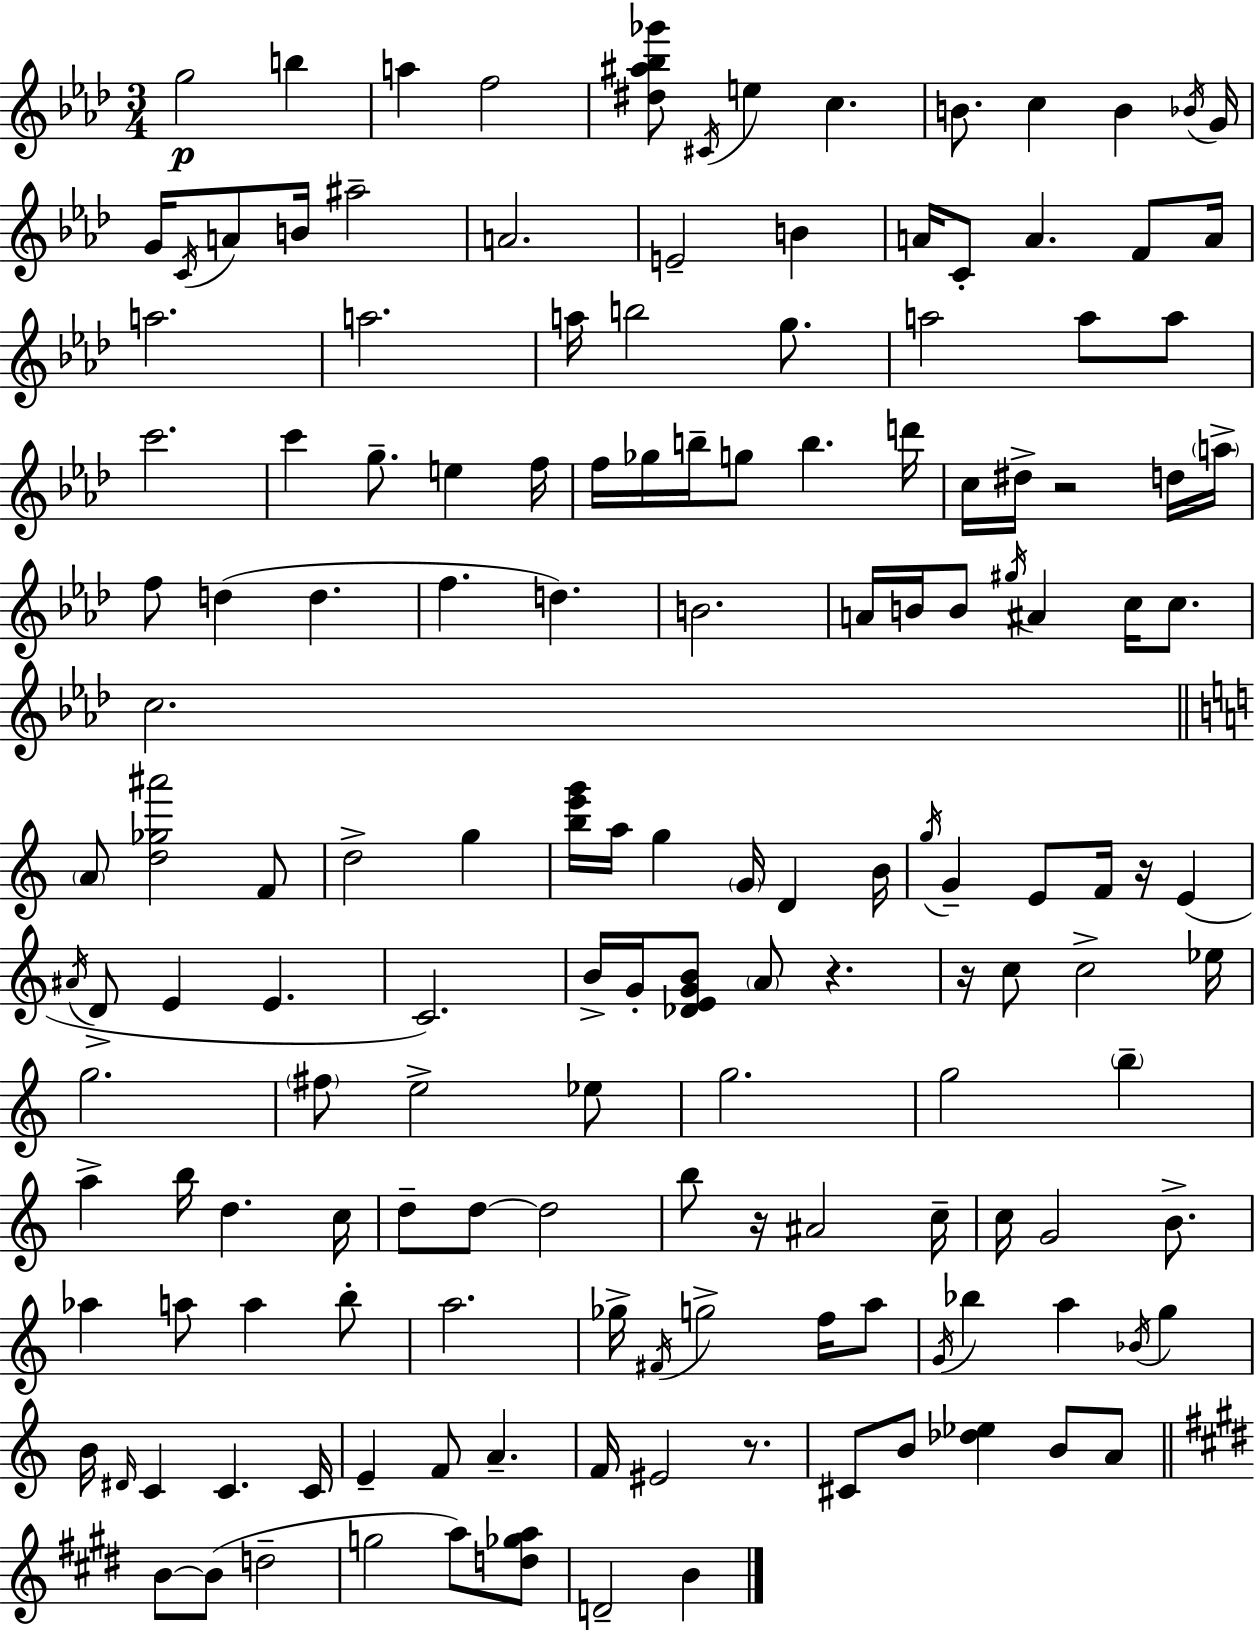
X:1
T:
M:3/4
L:1/8
K:Fm
!p!g4 =b2 | =a2 f4 | [^d^ab_g'] {/^C/2} =e2 =c3 | =B3/2 c2 =B2 {/_B/2} G/2 |
G/2 {/C/2} =A =B/2 !tenuto!^a4 | =A6 | !tenuto!=E4 =B2 | =A/2 .C =A3 F =A/2 |
=a6 | =a6 | =a/2 =b4 g3/2 | =a4 =a =a |
c'6 | c'2 !tenuto!g3/2 =e2 f/2 | f/2 _g/2 !tenuto!=b/2 =g =b3 =d'/2 | c/2 !accent!^d/2 z4 =d/2 !accent!=a/2 |
f (=d2 =d3 | f3 =d3) | =B6 | =A/2 =B/2 =B {/^g/2} ^A2 c/2 c3/2 |
c6 ||
K:C
A [d_g^a']4 F | !accent!d4 g2 | [be'g']/2 a/2 g2 G/2 D2 B/2 | {/g/2} !tenuto!G2 E F/2 z/2 (E2 |
{/^A/2} !accent!D E2 E3 | C6) | !accent!B/2 .G/2 [_DEGB] A z3 | z/2 c !accent!c4 _e/2 |
g6 | ^f !accent!e4 _e | g6 | g4 !tenuto!b2 |
!accent!a2 b/2 d3 c/2 | !tenuto!d d- d4 | b z/2 ^A4 !tenuto!c/2 | c/2 G4 !accent!B3/2 |
_a2 =a =a2 .b | a6 | !accent!_g/2 {/^F/2} !accent!=g4 =f/2 a | {/G/2} _b2 a2 {/_B/2} g2 |
B/2 {^D/2} C2 C3 C/2 | !tenuto!E2 F !tenuto!A3 | F/2 ^E4 z3/2 | ^C B [_d_e]2 B A ||
K:E
B- (B !tenuto!=d4 | =g4 a) [=d_ga] | !tenuto!=D4 B2 |]